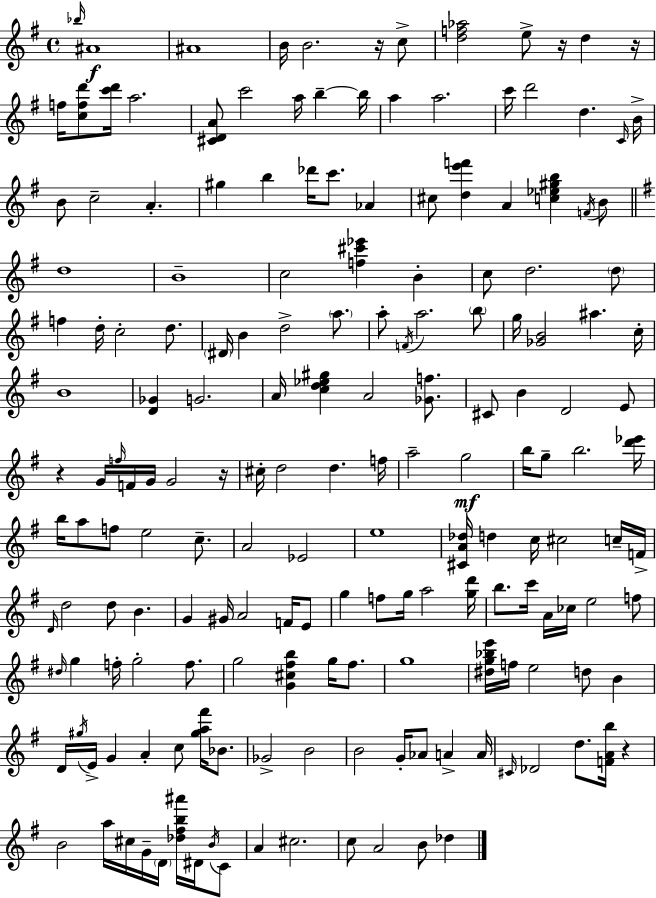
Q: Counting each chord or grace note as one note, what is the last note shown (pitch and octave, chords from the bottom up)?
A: Db5